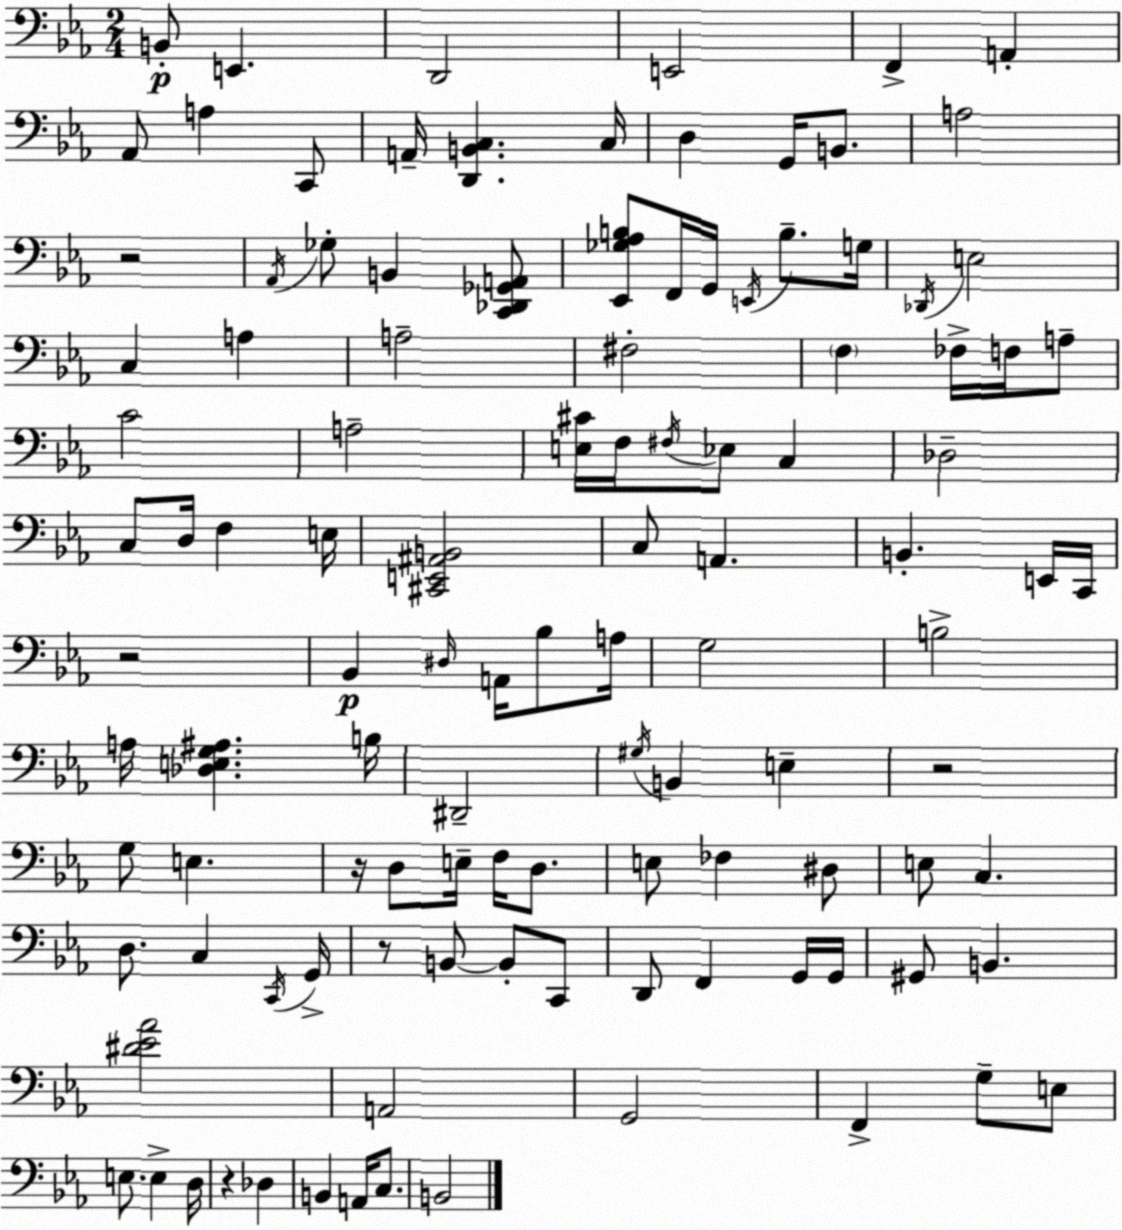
X:1
T:
M:2/4
L:1/8
K:Cm clef=bass
!p!.=B,, =E,,3 | D,,4 | =E,,4 | !accent!F,,2 .=A,,2 |
A,, =A,2 C,, | !tenuto!=A,,/2 [D,,=B,,C,]3 C,/2 | D,2 G,,/2 =B,,3/2 | =A,4 |
z4 | {/A,,/2} ._G, =B,,2 [C,,_D,,_G,,=A,,] | [E,,_G,A,=B,] F,,/2 =G,,/2 {/=E,,/2} !tenuto!=B,3/2 =G,/2 | {/_D,,/2} =E,4 |
C,2 =A,2 | !tenuto!=A,4 | .^F,4 | F,2 !accent!_F,/2 =F,/2 !tenuto!=A, |
C4 | !tenuto!=A,4 | [=E,^C]/2 F,/2 {/^F,/2} _E, =C,2 | !tenuto!_D,4 |
C, D,/2 F,2 =E,/2 | [^C,,=E,,^A,,=B,,]4 | C, =A,,3 | .=B,,3 =E,,/2 C,,/2 |
z4 | !p!B,,2 {^D,/2} =A,,/2 B, =A,/2 | G,4 | !accent!=B,4 |
=A,/2 [_D,=E,G,^A,]3 =B,/2 | !tenuto!^D,,4 | {/^G,/2} =B,,2 !tenuto!=E,2 | z4 |
G, =E,3 | z/2 D, !tenuto!=E,/2 F,/2 D,3/2 | =E, _F,2 ^D, | =E, C,3 |
D,3/2 C,2 {/C,,/2} !accent!G,,/2 | z =B,,- .=B,, C,, | D,, F,,2 G,,/2 G,,/2 | ^G,, =B,,3 |
[^DEA]4 | =A,,4 | G,,4 | !accent!F,,2 !tenuto!G, =E, |
=E,3/2 !accent!=E,2 D,/2 | z2 _D,2 | =B,,2 =A,,/2 C,3/2 | =B,,4 |]